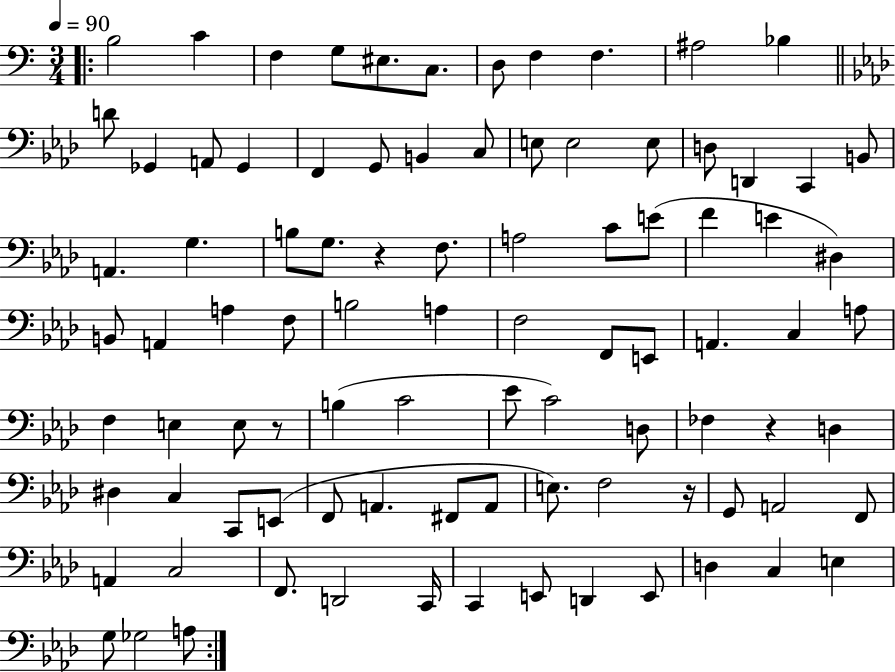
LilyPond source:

{
  \clef bass
  \numericTimeSignature
  \time 3/4
  \key c \major
  \tempo 4 = 90
  \repeat volta 2 { \bar ".|:" b2 c'4 | f4 g8 eis8. c8. | d8 f4 f4. | ais2 bes4 | \break \bar "||" \break \key f \minor d'8 ges,4 a,8 ges,4 | f,4 g,8 b,4 c8 | e8 e2 e8 | d8 d,4 c,4 b,8 | \break a,4. g4. | b8 g8. r4 f8. | a2 c'8 e'8( | f'4 e'4 dis4) | \break b,8 a,4 a4 f8 | b2 a4 | f2 f,8 e,8 | a,4. c4 a8 | \break f4 e4 e8 r8 | b4( c'2 | ees'8 c'2) d8 | fes4 r4 d4 | \break dis4 c4 c,8 e,8( | f,8 a,4. fis,8 a,8 | e8.) f2 r16 | g,8 a,2 f,8 | \break a,4 c2 | f,8. d,2 c,16 | c,4 e,8 d,4 e,8 | d4 c4 e4 | \break g8 ges2 a8 | }
}